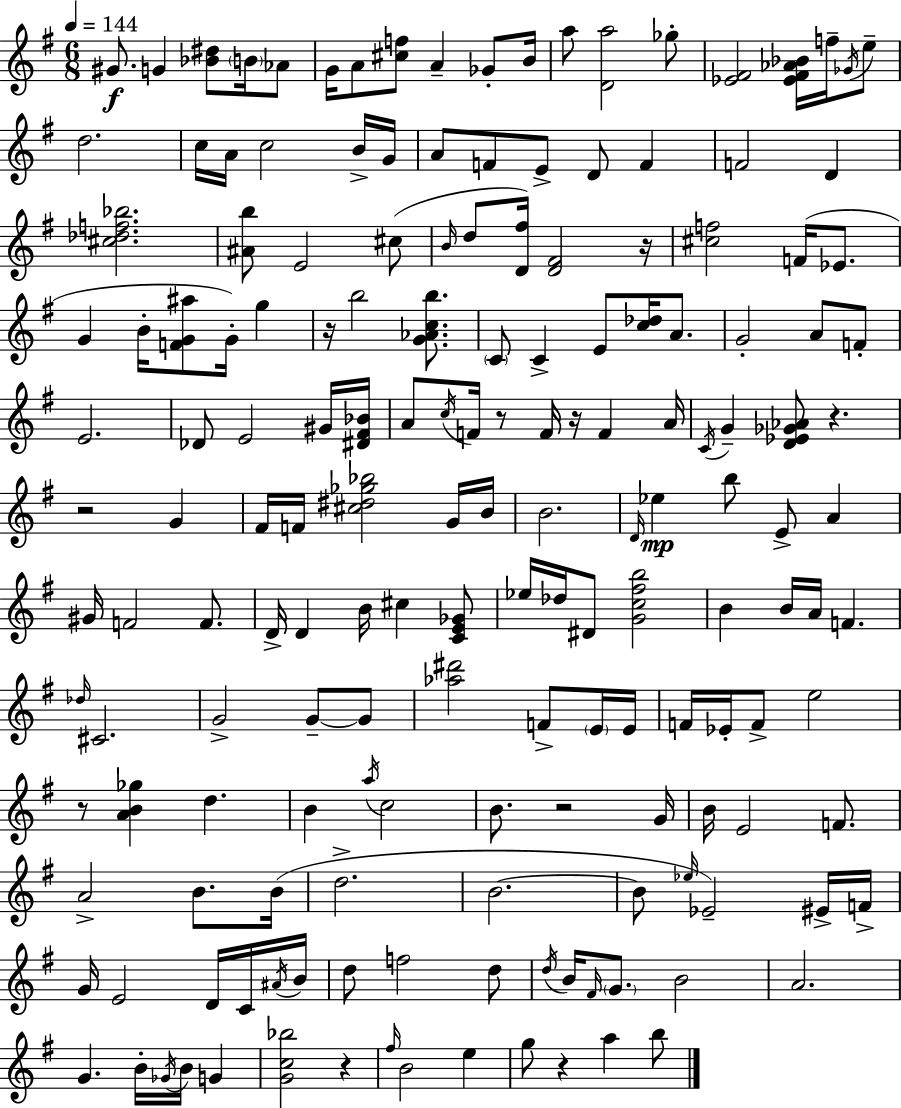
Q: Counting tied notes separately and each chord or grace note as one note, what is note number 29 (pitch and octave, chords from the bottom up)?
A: D4